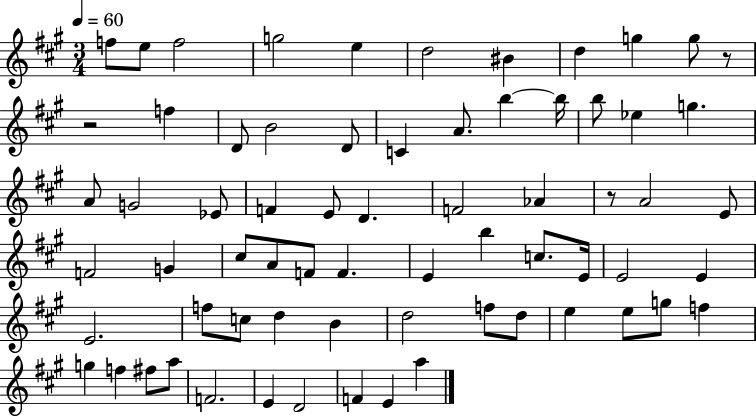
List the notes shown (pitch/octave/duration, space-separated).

F5/e E5/e F5/h G5/h E5/q D5/h B#4/q D5/q G5/q G5/e R/e R/h F5/q D4/e B4/h D4/e C4/q A4/e. B5/q B5/s B5/e Eb5/q G5/q. A4/e G4/h Eb4/e F4/q E4/e D4/q. F4/h Ab4/q R/e A4/h E4/e F4/h G4/q C#5/e A4/e F4/e F4/q. E4/q B5/q C5/e. E4/s E4/h E4/q E4/h. F5/e C5/e D5/q B4/q D5/h F5/e D5/e E5/q E5/e G5/e F5/q G5/q F5/q F#5/e A5/e F4/h. E4/q D4/h F4/q E4/q A5/q